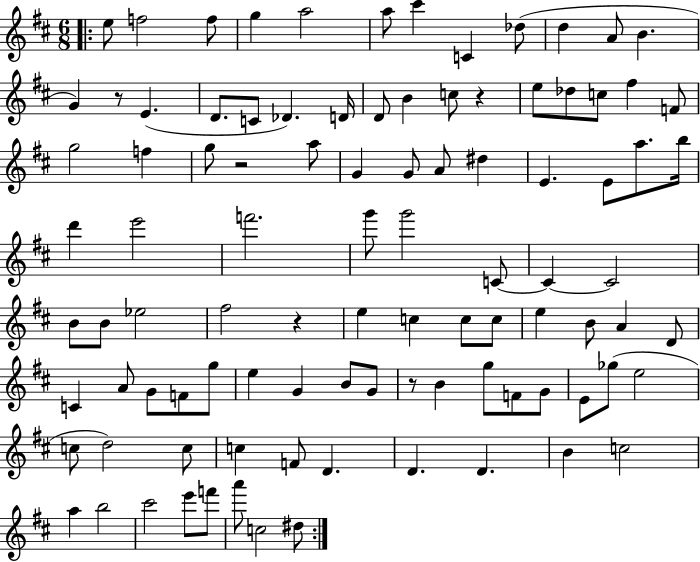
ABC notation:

X:1
T:
M:6/8
L:1/8
K:D
|: e =f4 =f | g2 a4 | a c'2 =C2 (_d | d2 A B3 |
G2) z (E3 | D3/2 =C _D3) =D/2 | D B2 =c z2 | e _d =c f2 =F |
g4 =f2 | g z4 a | G2 G A ^d2 | E3 E a3/2 b/2 |
d'2 e'4 | =f'6 | g' g'4 =C- | =C2- =C4 |
B B _e4 | f4 z2 | e2 =c2 =c =c | e2 B A2 D |
=C2 A G =F g | e2 G2 B G | z B2 g =F G | E (_g e4 |
=c d4) =c | =c2 =F D3 | D3 D3 | B2 =c4 |
a2 b4 | c'4 e' =f' | a' =c4 ^d :|